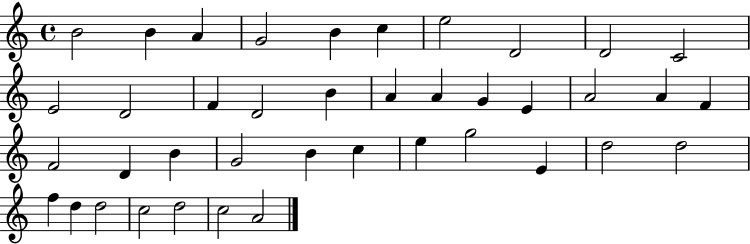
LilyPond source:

{
  \clef treble
  \time 4/4
  \defaultTimeSignature
  \key c \major
  b'2 b'4 a'4 | g'2 b'4 c''4 | e''2 d'2 | d'2 c'2 | \break e'2 d'2 | f'4 d'2 b'4 | a'4 a'4 g'4 e'4 | a'2 a'4 f'4 | \break f'2 d'4 b'4 | g'2 b'4 c''4 | e''4 g''2 e'4 | d''2 d''2 | \break f''4 d''4 d''2 | c''2 d''2 | c''2 a'2 | \bar "|."
}